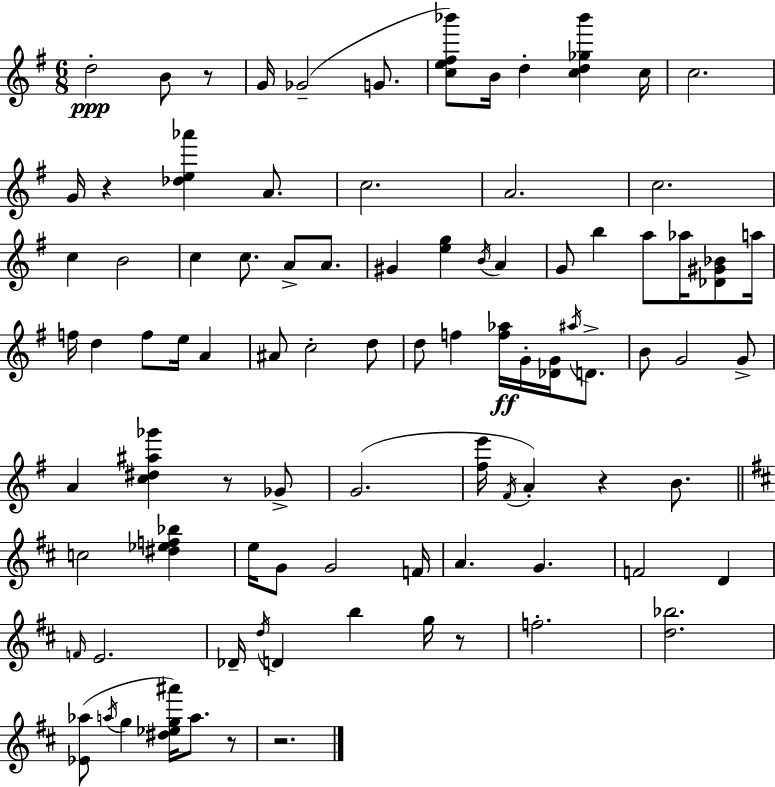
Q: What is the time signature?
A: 6/8